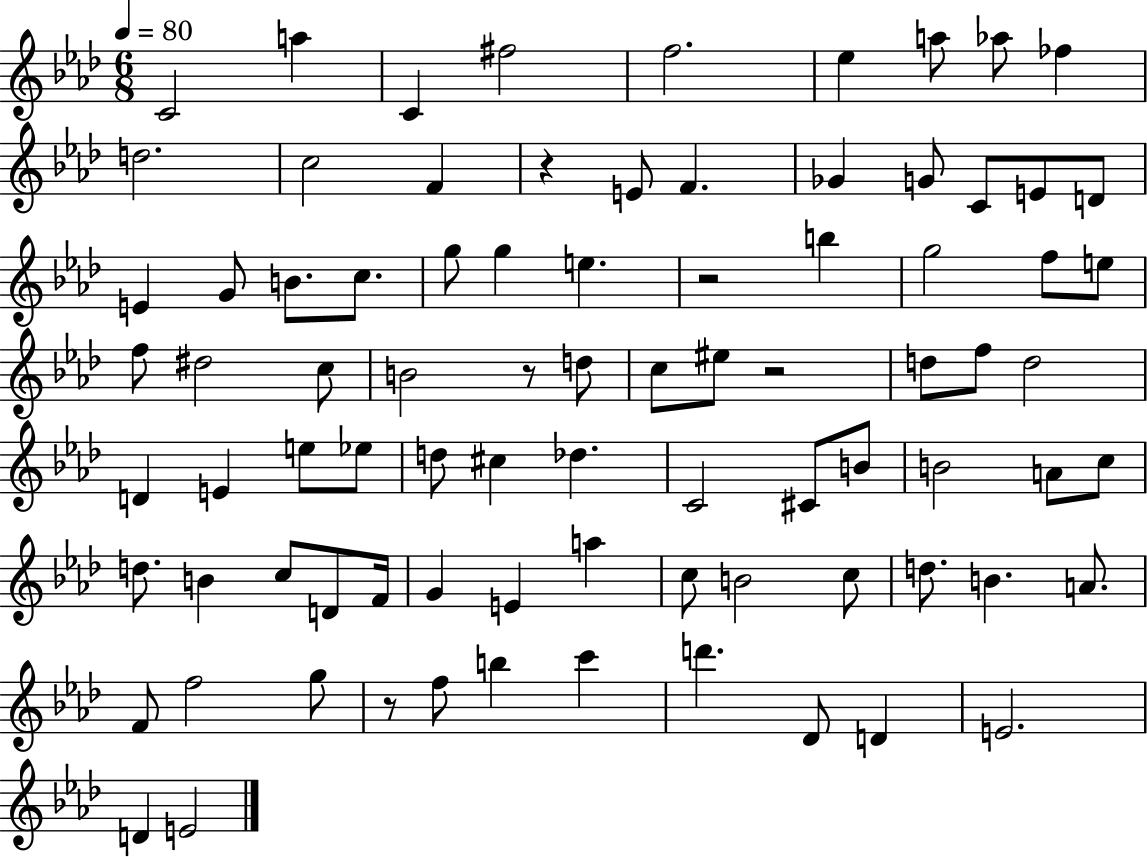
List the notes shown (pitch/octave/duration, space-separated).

C4/h A5/q C4/q F#5/h F5/h. Eb5/q A5/e Ab5/e Fb5/q D5/h. C5/h F4/q R/q E4/e F4/q. Gb4/q G4/e C4/e E4/e D4/e E4/q G4/e B4/e. C5/e. G5/e G5/q E5/q. R/h B5/q G5/h F5/e E5/e F5/e D#5/h C5/e B4/h R/e D5/e C5/e E#5/e R/h D5/e F5/e D5/h D4/q E4/q E5/e Eb5/e D5/e C#5/q Db5/q. C4/h C#4/e B4/e B4/h A4/e C5/e D5/e. B4/q C5/e D4/e F4/s G4/q E4/q A5/q C5/e B4/h C5/e D5/e. B4/q. A4/e. F4/e F5/h G5/e R/e F5/e B5/q C6/q D6/q. Db4/e D4/q E4/h. D4/q E4/h